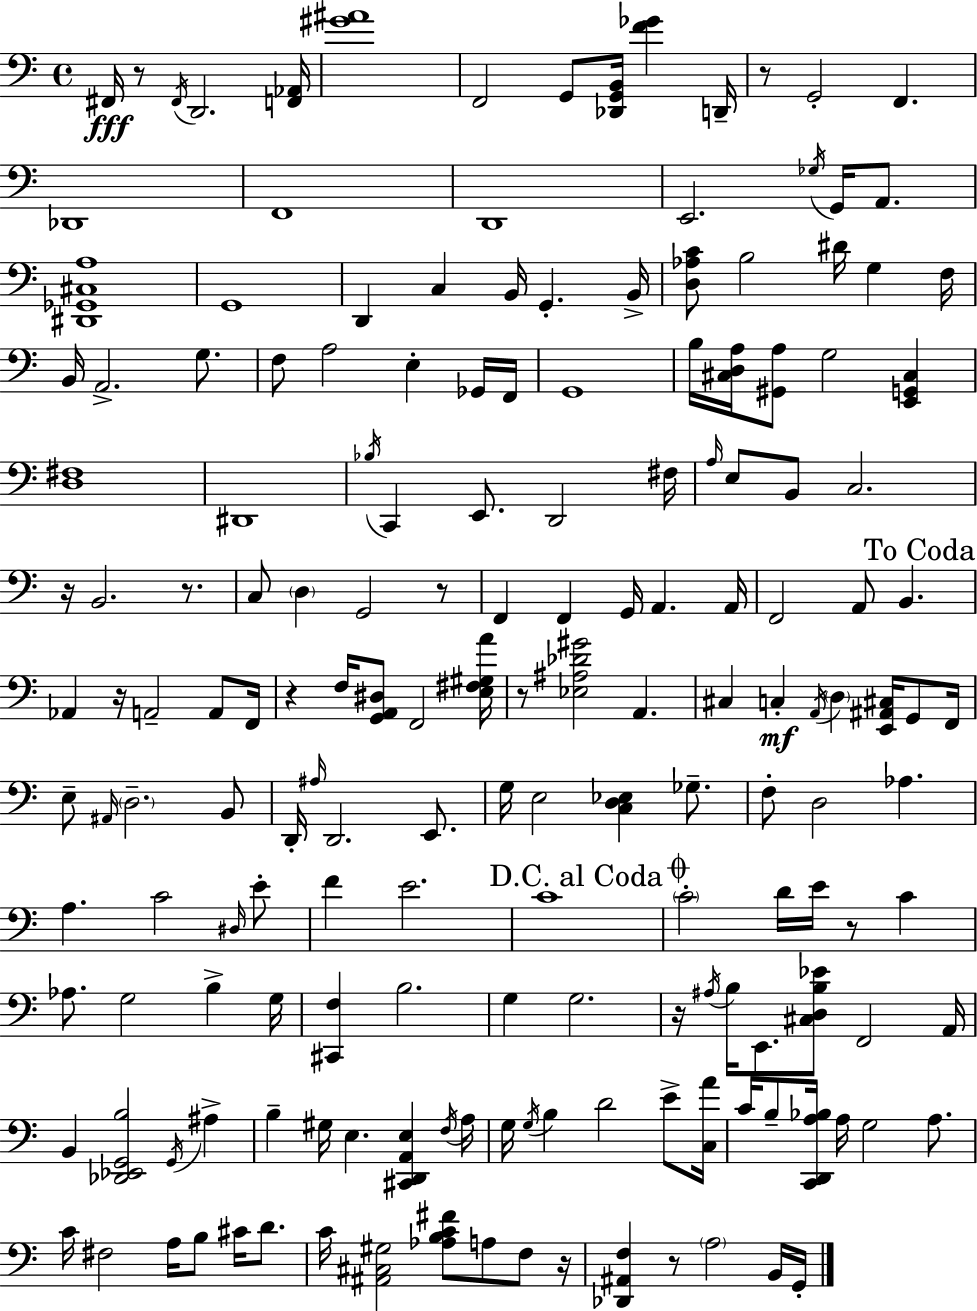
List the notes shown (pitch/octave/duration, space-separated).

F#2/s R/e {F#2/s} D2/h. [F2,Ab2]/s [G#4,A#4]/w F2/h G2/e [Db2,G2,B2]/s [F4,Gb4]/q D2/s R/e G2/h F2/q. Db2/w F2/w D2/w E2/h. {Gb3/s} G2/s A2/e. [D#2,Gb2,C#3,A3]/w G2/w D2/q C3/q B2/s G2/q. B2/s [D3,Ab3,C4]/e B3/h D#4/s G3/q F3/s B2/s A2/h. G3/e. F3/e A3/h E3/q Gb2/s F2/s G2/w B3/s [C#3,D3,A3]/s [G#2,A3]/e G3/h [E2,G2,C#3]/q [D3,F#3]/w D#2/w {Bb3/s} C2/q E2/e. D2/h F#3/s {A3/s} E3/e B2/e C3/h. R/s B2/h. R/e. C3/e D3/q G2/h R/e F2/q F2/q G2/s A2/q. A2/s F2/h A2/e B2/q. Ab2/q R/s A2/h A2/e F2/s R/q F3/s [G2,A2,D#3]/e F2/h [E3,F#3,G#3,A4]/s R/e [Eb3,A#3,Db4,G#4]/h A2/q. C#3/q C3/q {A2/s} D3/q [E2,A#2,C#3]/s G2/e F2/s E3/e {A#2/s} D3/h. B2/e D2/s {A#3/s} D2/h. E2/e. G3/s E3/h [C3,D3,Eb3]/q Gb3/e. F3/e D3/h Ab3/q. A3/q. C4/h {D#3/s} E4/e F4/q E4/h. C4/w C4/h D4/s E4/s R/e C4/q Ab3/e. G3/h B3/q G3/s [C#2,F3]/q B3/h. G3/q G3/h. R/s {A#3/s} B3/s E2/e. [C#3,D3,B3,Eb4]/e F2/h A2/s B2/q [Db2,Eb2,G2,B3]/h {G2/s} A#3/q B3/q G#3/s E3/q. [C#2,D2,A2,E3]/q {F3/s} A3/s G3/s {G3/s} B3/q D4/h E4/e [C3,A4]/s C4/s B3/e [C2,D2,A3,Bb3]/s A3/s G3/h A3/e. C4/s F#3/h A3/s B3/e C#4/s D4/e. C4/s [A#2,C#3,G#3]/h [Ab3,B3,C4,F#4]/e A3/e F3/e R/s [Db2,A#2,F3]/q R/e A3/h B2/s G2/s